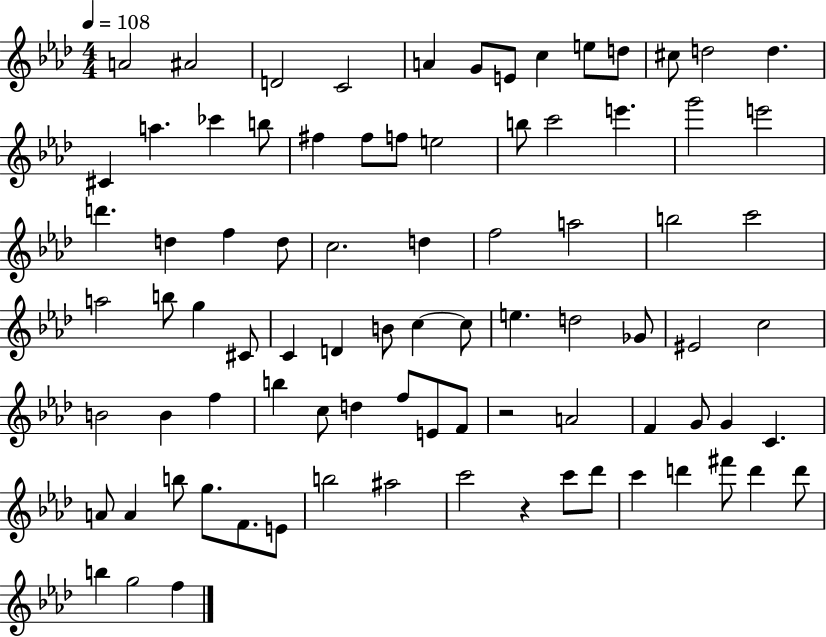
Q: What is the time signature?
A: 4/4